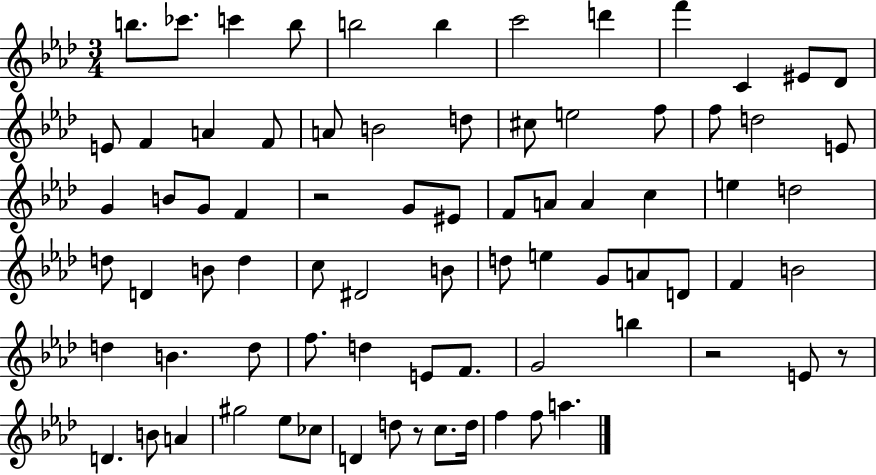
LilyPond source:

{
  \clef treble
  \numericTimeSignature
  \time 3/4
  \key aes \major
  b''8. ces'''8. c'''4 b''8 | b''2 b''4 | c'''2 d'''4 | f'''4 c'4 eis'8 des'8 | \break e'8 f'4 a'4 f'8 | a'8 b'2 d''8 | cis''8 e''2 f''8 | f''8 d''2 e'8 | \break g'4 b'8 g'8 f'4 | r2 g'8 eis'8 | f'8 a'8 a'4 c''4 | e''4 d''2 | \break d''8 d'4 b'8 d''4 | c''8 dis'2 b'8 | d''8 e''4 g'8 a'8 d'8 | f'4 b'2 | \break d''4 b'4. d''8 | f''8. d''4 e'8 f'8. | g'2 b''4 | r2 e'8 r8 | \break d'4. b'8 a'4 | gis''2 ees''8 ces''8 | d'4 d''8 r8 c''8. d''16 | f''4 f''8 a''4. | \break \bar "|."
}